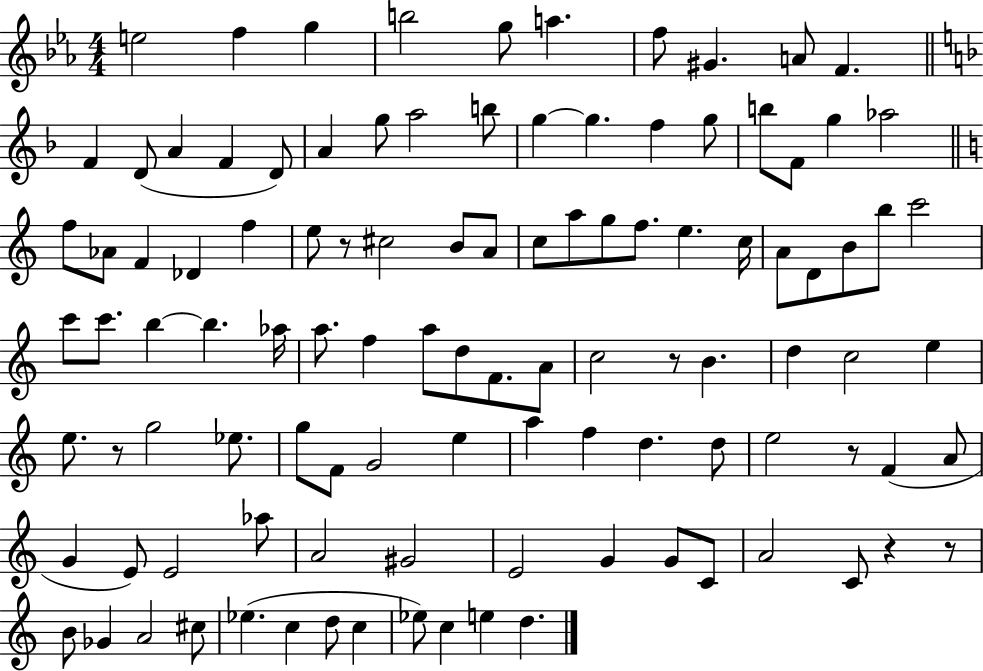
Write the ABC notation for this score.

X:1
T:
M:4/4
L:1/8
K:Eb
=e4 f2 g2 | =b4 g =a3 | f ^G3 =A F3 ||
K:F
F2 (D A2 F2 D) | A2 g a4 =b | g2- g3 f2 g | =b F g2 _a4 ||
K:Am
f _A F2 _D2 f2 | e z ^c4 B A | c a g f3/2 e3 c/2 | A D B b c'4 |
c' c'3/2 b2- b3 _a/2 | a3/2 f2 a d F3/2 A | c4 z B3 | d2 c4 e2 |
e3/2 z g4 _e3/2 | g F G4 e2 | a2 f2 d3 d | e4 z (F2 A |
G2 E) E4 _a | A4 ^G4 | E4 G2 G C | A4 C z2 z |
B _G2 A4 ^c | (_e3 c2 d c2 | _e) c2 =e2 d3 |]